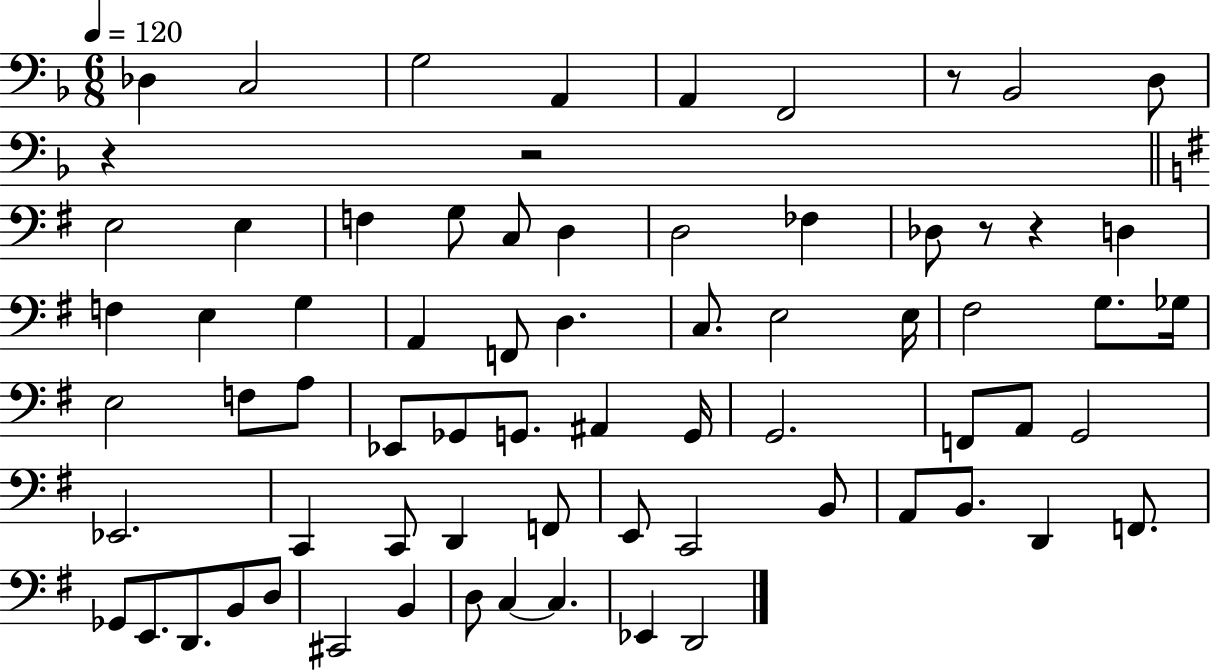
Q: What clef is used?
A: bass